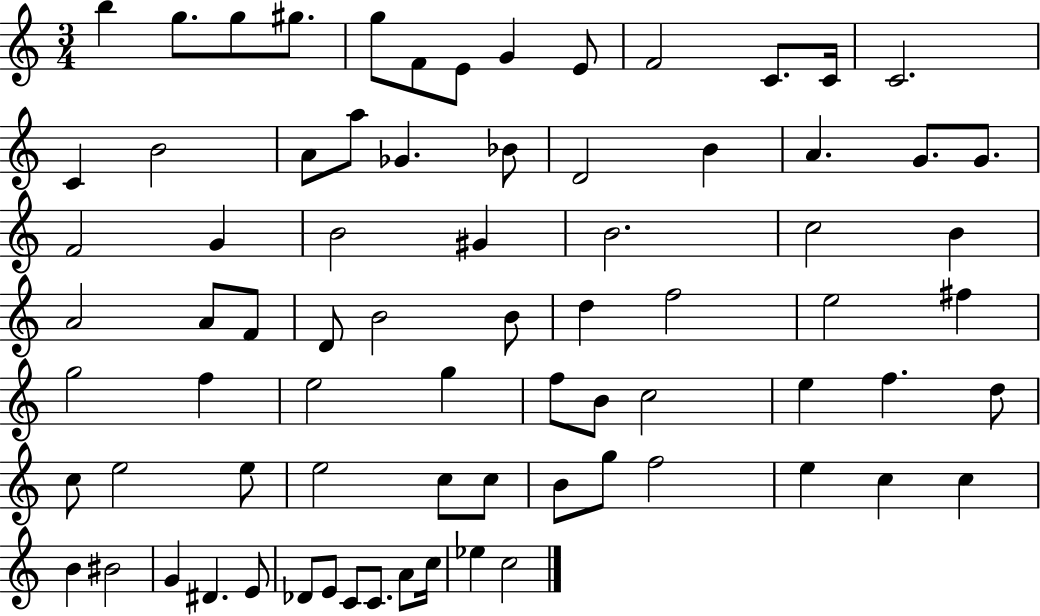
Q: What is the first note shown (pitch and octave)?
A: B5